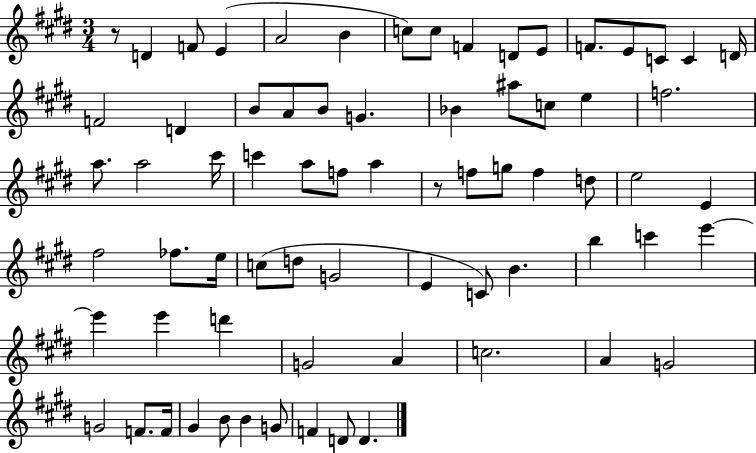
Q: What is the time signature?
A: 3/4